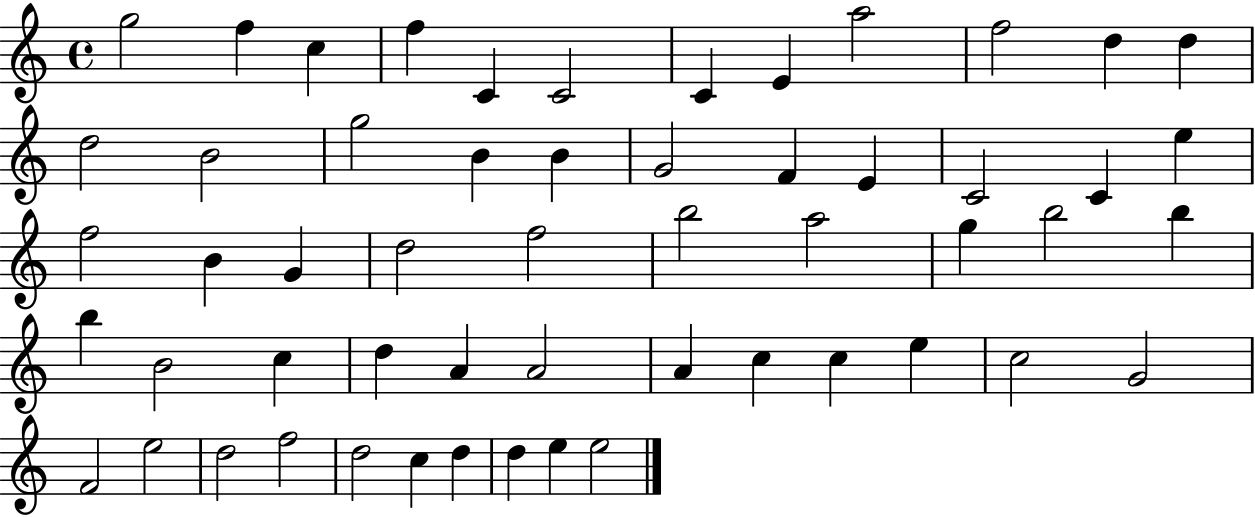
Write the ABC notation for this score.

X:1
T:
M:C
L:1/8
K:C
g4 f2 c2 | f2 C2 C4 | C2 E2 a4 | f4 d2 d2 |
d4 B4 | g4 B2 B2 | G4 F2 E2 | C4 C2 e2 |
f4 B2 G2 | d4 f4 | b4 a4 | g2 b4 b2 |
b2 B4 c2 | d2 A2 A4 | A2 c2 c2 e2 | c4 G4 |
F4 e4 | d4 f4 | d4 c2 d2 | d2 e2 e4 |]